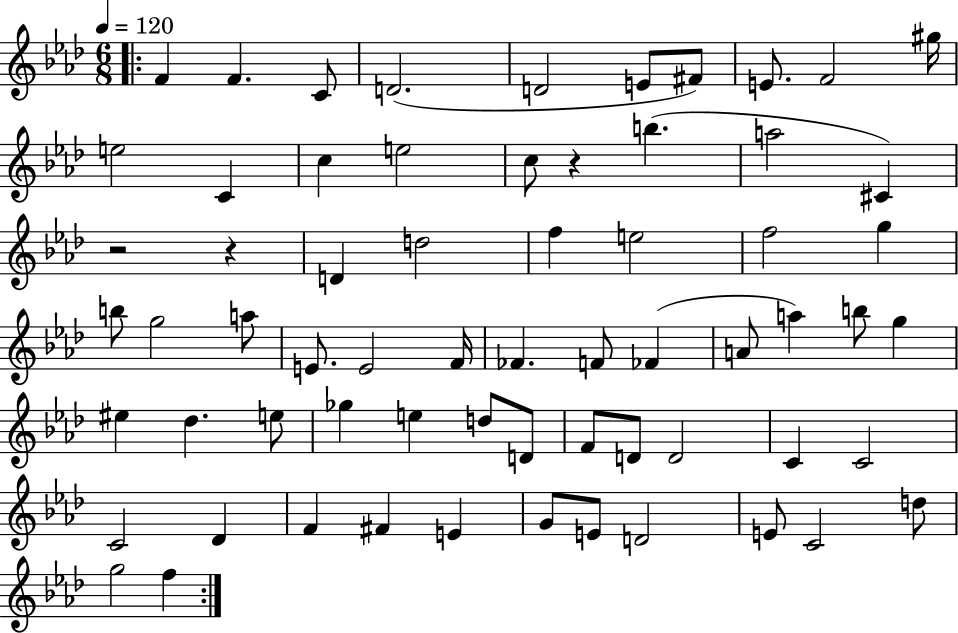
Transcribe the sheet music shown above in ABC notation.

X:1
T:
M:6/8
L:1/8
Q:1/4=120
K:Ab
|: F2 F3 C | (=D6 | =D4 =E ^F) | =E3/2 F4 ^g/2 |
=e4 C2 | c2 =e4 | c z2 (=b3 | =a4 ^C2) |
z4 z2 | =D2 =d4 | f2 =e4 | f4 g2 |
=b g4 =a | =E3/2 =E4 F/2 | _F3 =F (_F2 | =A =a2) =b g2 |
^e2 d3 =e | _g2 =e2 =d =D | F =D =D4 | C2 C4 |
C4 D2 | F2 ^F2 =E2 | G =E =D4 | =E C4 =d |
g4 f2 :|